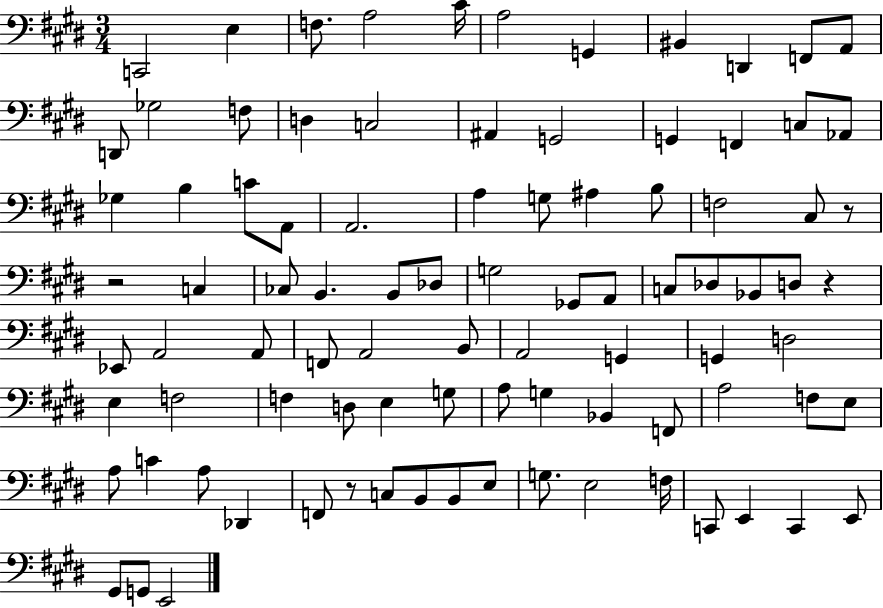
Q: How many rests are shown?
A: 4